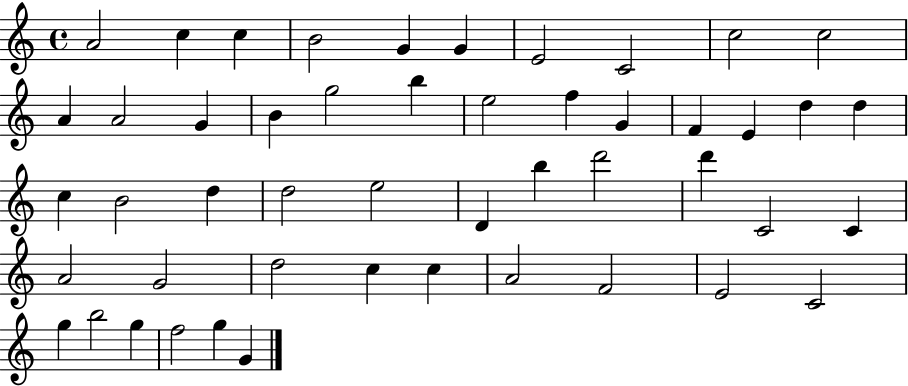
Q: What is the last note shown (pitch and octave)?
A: G4